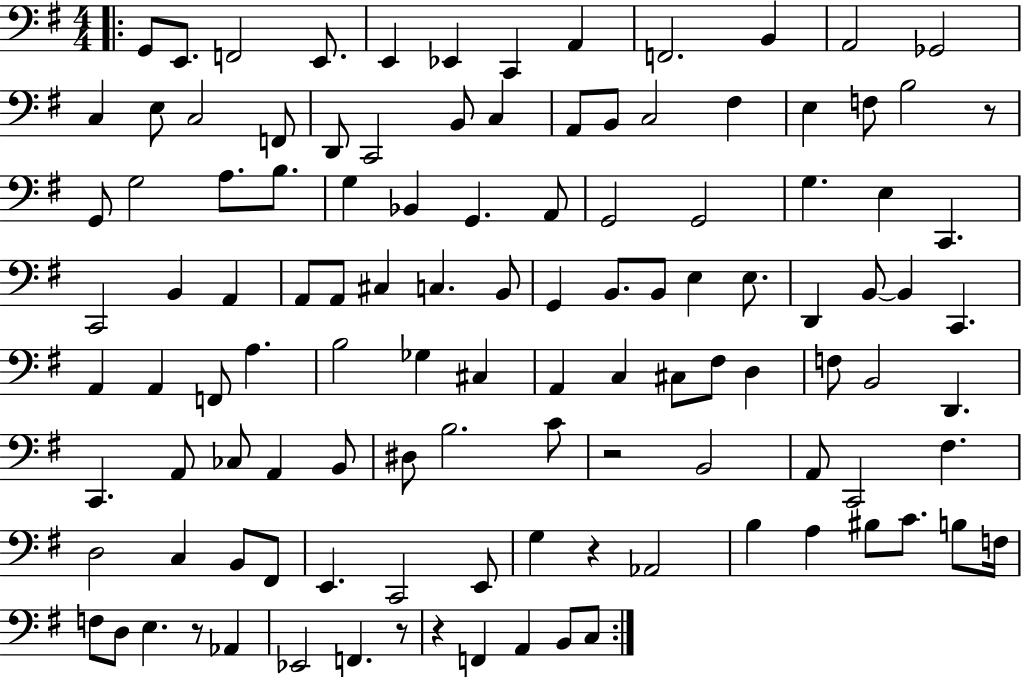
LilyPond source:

{
  \clef bass
  \numericTimeSignature
  \time 4/4
  \key g \major
  \repeat volta 2 { \bar ".|:" g,8 e,8. f,2 e,8. | e,4 ees,4 c,4 a,4 | f,2. b,4 | a,2 ges,2 | \break c4 e8 c2 f,8 | d,8 c,2 b,8 c4 | a,8 b,8 c2 fis4 | e4 f8 b2 r8 | \break g,8 g2 a8. b8. | g4 bes,4 g,4. a,8 | g,2 g,2 | g4. e4 c,4. | \break c,2 b,4 a,4 | a,8 a,8 cis4 c4. b,8 | g,4 b,8. b,8 e4 e8. | d,4 b,8~ b,4 c,4. | \break a,4 a,4 f,8 a4. | b2 ges4 cis4 | a,4 c4 cis8 fis8 d4 | f8 b,2 d,4. | \break c,4. a,8 ces8 a,4 b,8 | dis8 b2. c'8 | r2 b,2 | a,8 c,2 fis4. | \break d2 c4 b,8 fis,8 | e,4. c,2 e,8 | g4 r4 aes,2 | b4 a4 bis8 c'8. b8 f16 | \break f8 d8 e4. r8 aes,4 | ees,2 f,4. r8 | r4 f,4 a,4 b,8 c8 | }
}